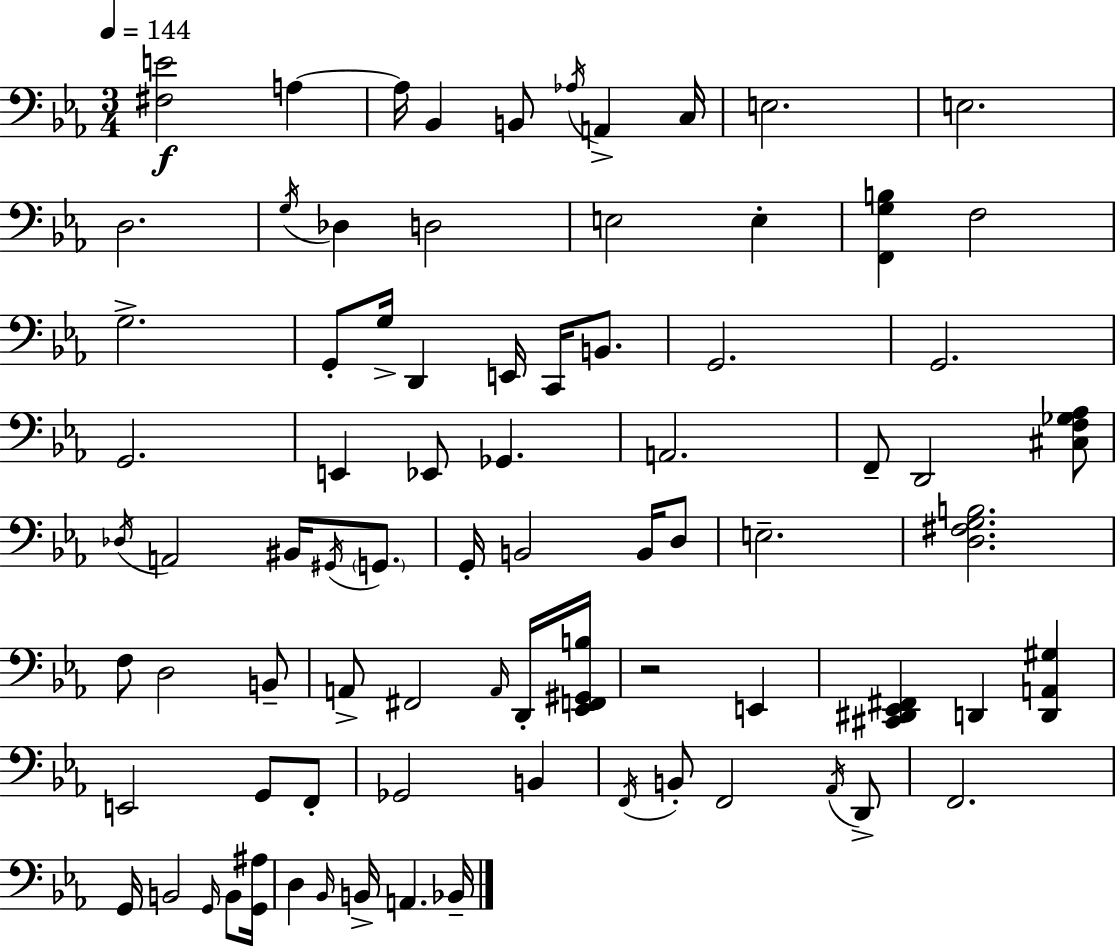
[F#3,E4]/h A3/q A3/s Bb2/q B2/e {Ab3/s} A2/q C3/s E3/h. E3/h. D3/h. {G3/s} Db3/q D3/h E3/h E3/q [F2,G3,B3]/q F3/h G3/h. G2/e G3/s D2/q E2/s C2/s B2/e. G2/h. G2/h. G2/h. E2/q Eb2/e Gb2/q. A2/h. F2/e D2/h [C#3,F3,Gb3,Ab3]/e {Db3/s} A2/h B#2/s {G#2/s} G2/e. G2/s B2/h B2/s D3/e E3/h. [D3,F#3,G3,B3]/h. F3/e D3/h B2/e A2/e F#2/h {A2/s} D2/s [Eb2,F2,G#2,B3]/s R/h E2/q [C#2,D#2,Eb2,F#2]/q D2/q [D2,A2,G#3]/q E2/h G2/e F2/e Gb2/h B2/q {F2/s} B2/e F2/h {Ab2/s} D2/e F2/h. G2/s B2/h {G2/s} B2/e [G2,A#3]/s D3/q {Bb2/s} B2/s A2/q. Bb2/s